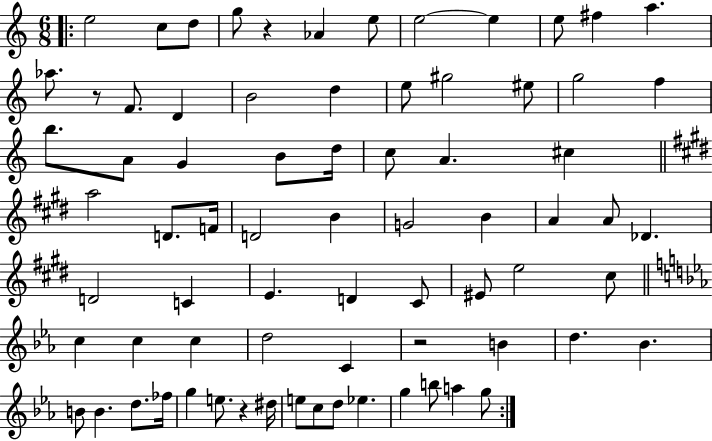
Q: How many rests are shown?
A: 4